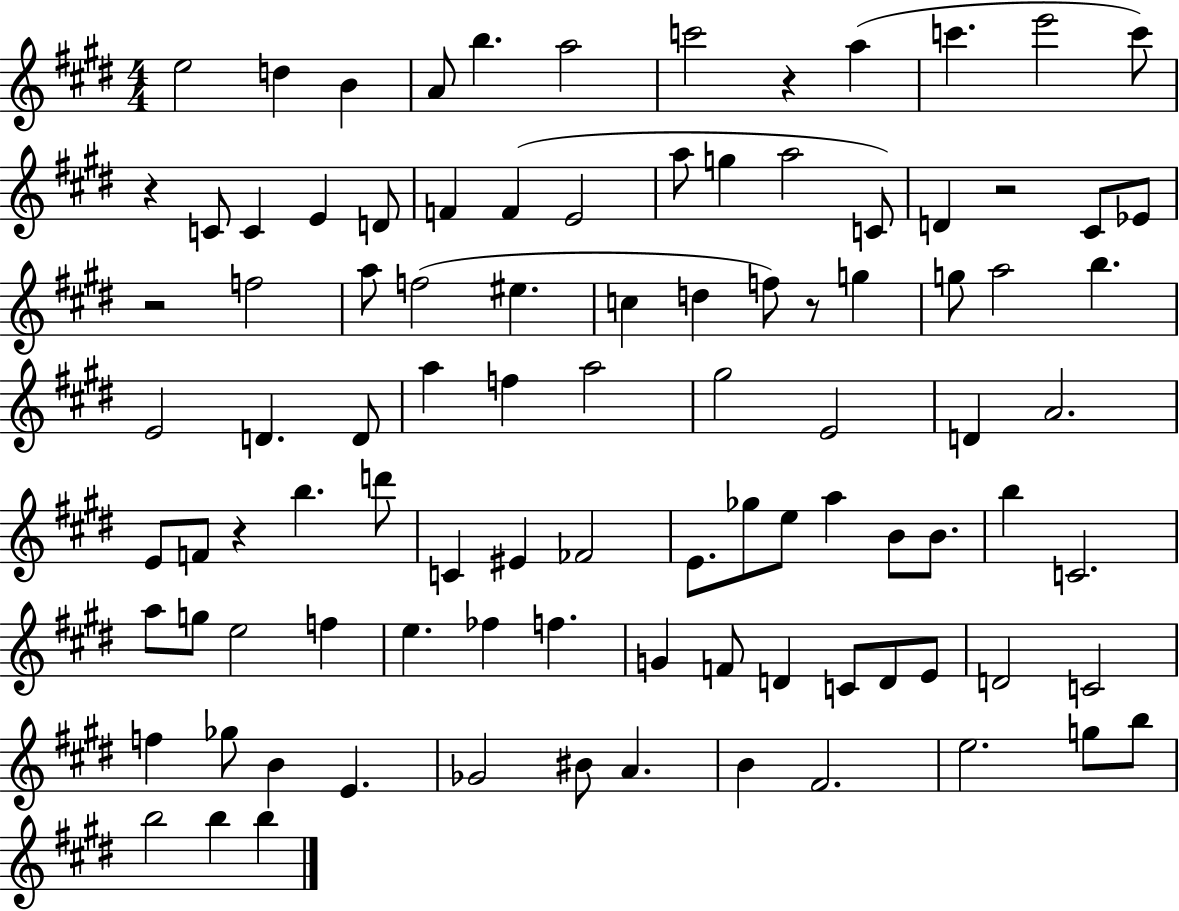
E5/h D5/q B4/q A4/e B5/q. A5/h C6/h R/q A5/q C6/q. E6/h C6/e R/q C4/e C4/q E4/q D4/e F4/q F4/q E4/h A5/e G5/q A5/h C4/e D4/q R/h C#4/e Eb4/e R/h F5/h A5/e F5/h E#5/q. C5/q D5/q F5/e R/e G5/q G5/e A5/h B5/q. E4/h D4/q. D4/e A5/q F5/q A5/h G#5/h E4/h D4/q A4/h. E4/e F4/e R/q B5/q. D6/e C4/q E#4/q Fb4/h E4/e. Gb5/e E5/e A5/q B4/e B4/e. B5/q C4/h. A5/e G5/e E5/h F5/q E5/q. Fb5/q F5/q. G4/q F4/e D4/q C4/e D4/e E4/e D4/h C4/h F5/q Gb5/e B4/q E4/q. Gb4/h B#4/e A4/q. B4/q F#4/h. E5/h. G5/e B5/e B5/h B5/q B5/q